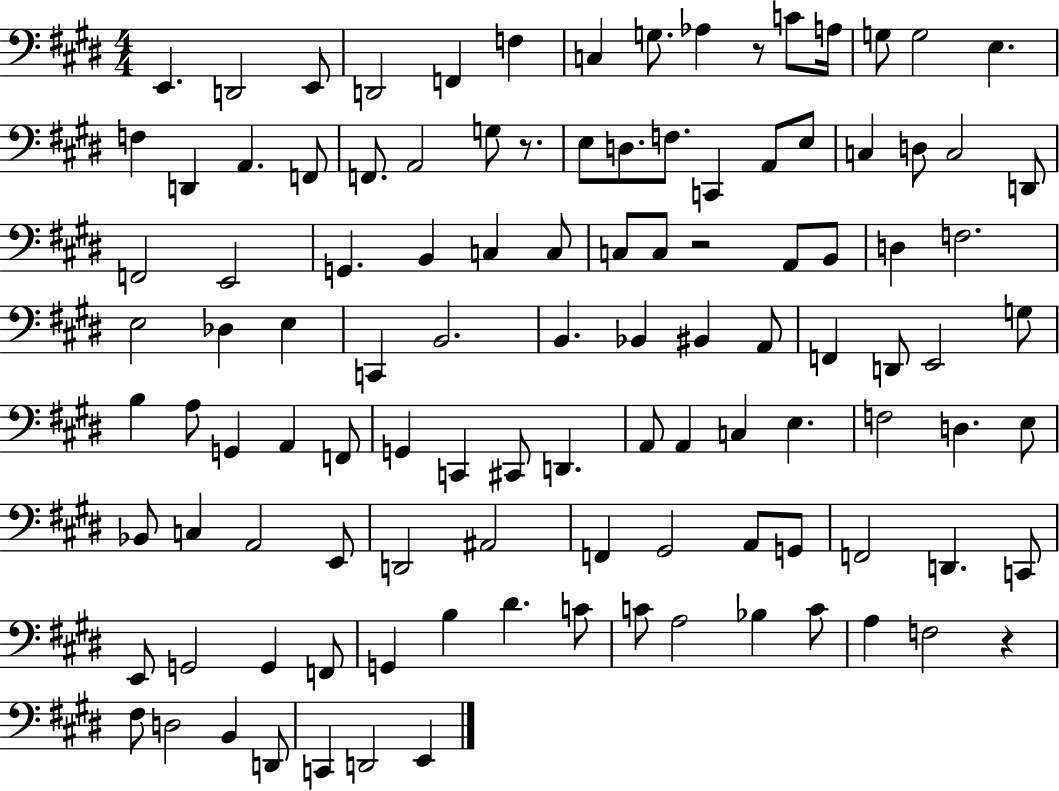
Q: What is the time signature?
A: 4/4